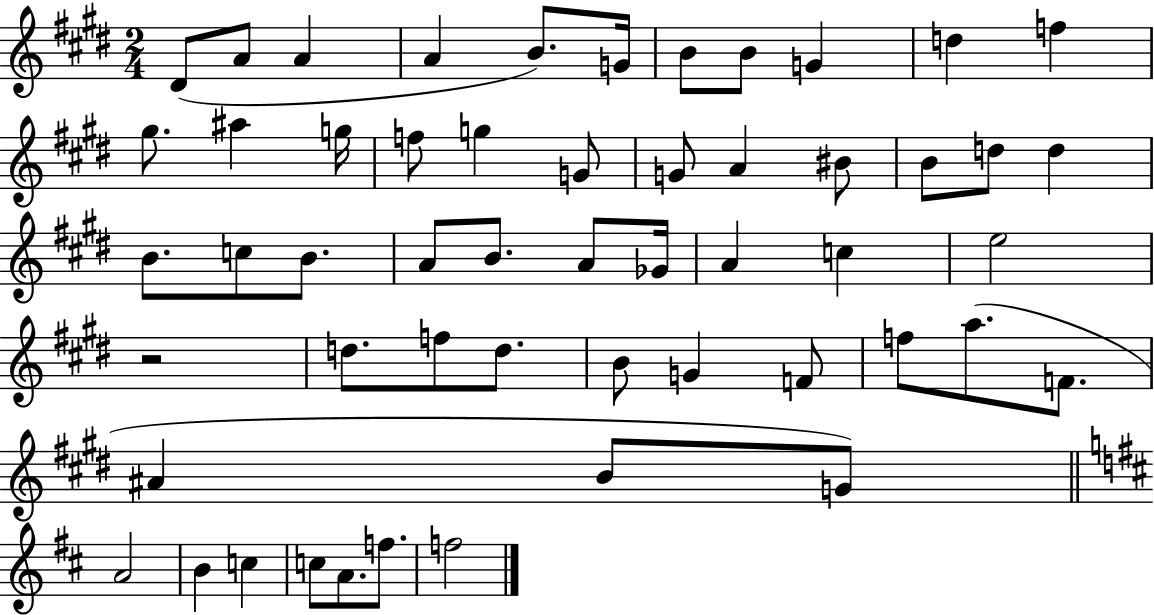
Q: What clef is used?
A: treble